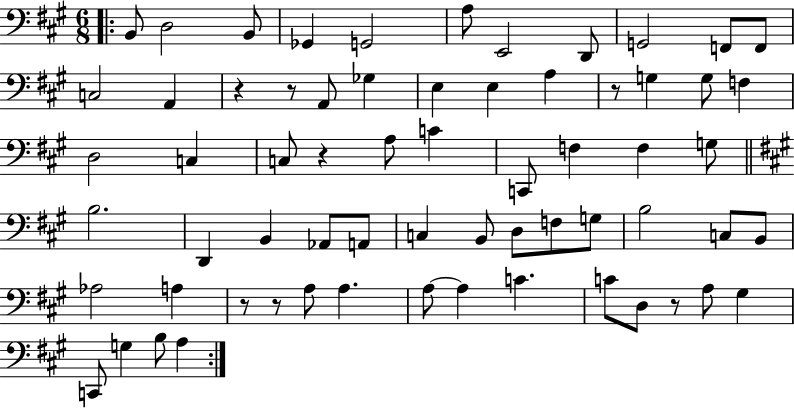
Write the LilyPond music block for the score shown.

{
  \clef bass
  \numericTimeSignature
  \time 6/8
  \key a \major
  \repeat volta 2 { \bar ".|:" b,8 d2 b,8 | ges,4 g,2 | a8 e,2 d,8 | g,2 f,8 f,8 | \break c2 a,4 | r4 r8 a,8 ges4 | e4 e4 a4 | r8 g4 g8 f4 | \break d2 c4 | c8 r4 a8 c'4 | c,8 f4 f4 g8 | \bar "||" \break \key a \major b2. | d,4 b,4 aes,8 a,8 | c4 b,8 d8 f8 g8 | b2 c8 b,8 | \break aes2 a4 | r8 r8 a8 a4. | a8~ a4 c'4. | c'8 d8 r8 a8 gis4 | \break c,8 g4 b8 a4 | }
}